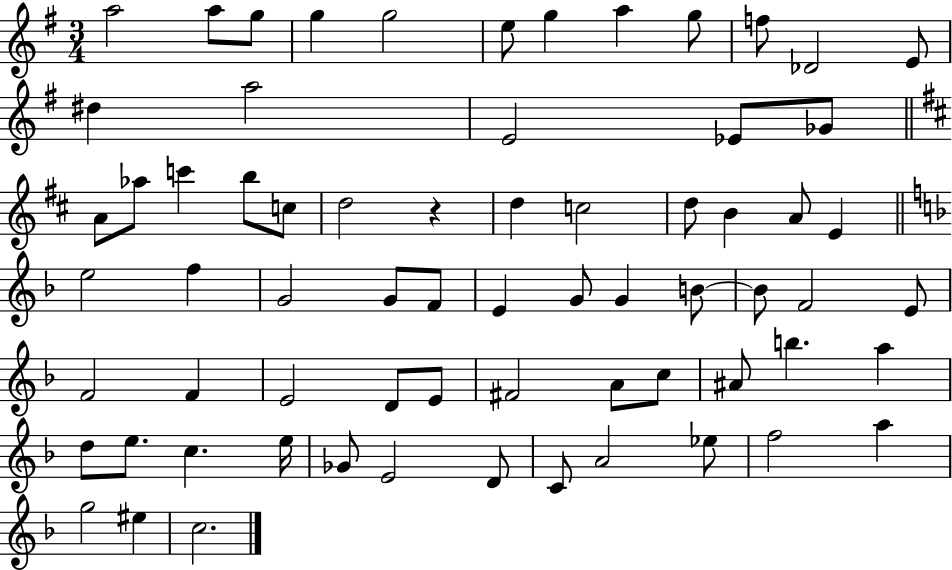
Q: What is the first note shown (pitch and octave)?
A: A5